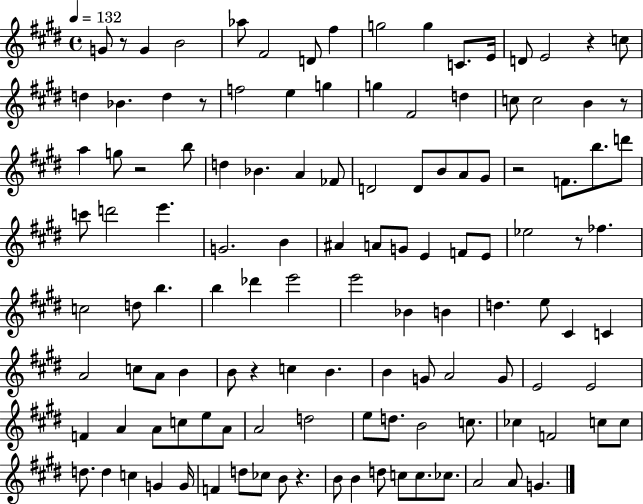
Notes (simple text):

G4/e R/e G4/q B4/h Ab5/e F#4/h D4/e F#5/q G5/h G5/q C4/e. E4/s D4/e E4/h R/q C5/e D5/q Bb4/q. D5/q R/e F5/h E5/q G5/q G5/q F#4/h D5/q C5/e C5/h B4/q R/e A5/q G5/e R/h B5/e D5/q Bb4/q. A4/q Fb4/e D4/h D4/e B4/e A4/e G#4/e R/h F4/e. B5/e. D6/e C6/e D6/h E6/q. G4/h. B4/q A#4/q A4/e G4/e E4/q F4/e E4/e Eb5/h R/e Fb5/q. C5/h D5/e B5/q. B5/q Db6/q E6/h E6/h Bb4/q B4/q D5/q. E5/e C#4/q C4/q A4/h C5/e A4/e B4/q B4/e R/q C5/q B4/q. B4/q G4/e A4/h G4/e E4/h E4/h F4/q A4/q A4/e C5/e E5/e A4/e A4/h D5/h E5/e D5/e. B4/h C5/e. Cb5/q F4/h C5/e C5/e D5/e. D5/q C5/q G4/q G4/s F4/q D5/e Cb5/e B4/e R/q. B4/e B4/q D5/e C5/e C5/e. Cb5/e. A4/h A4/e G4/q.